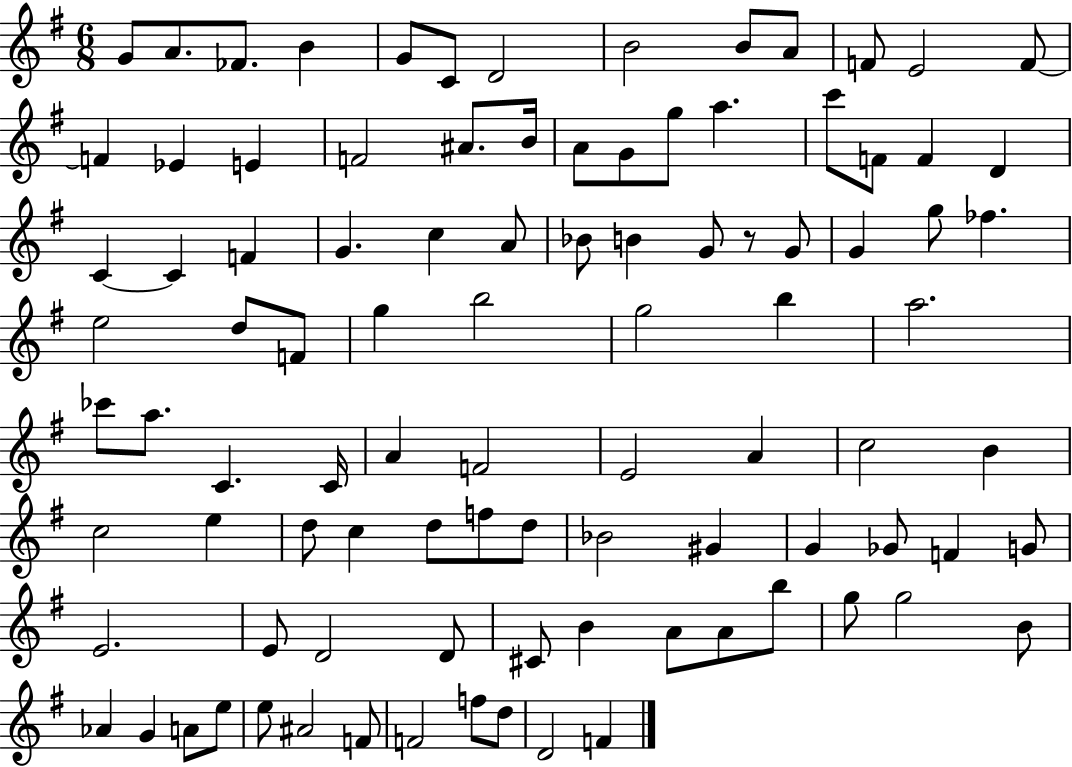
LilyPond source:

{
  \clef treble
  \numericTimeSignature
  \time 6/8
  \key g \major
  g'8 a'8. fes'8. b'4 | g'8 c'8 d'2 | b'2 b'8 a'8 | f'8 e'2 f'8~ | \break f'4 ees'4 e'4 | f'2 ais'8. b'16 | a'8 g'8 g''8 a''4. | c'''8 f'8 f'4 d'4 | \break c'4~ c'4 f'4 | g'4. c''4 a'8 | bes'8 b'4 g'8 r8 g'8 | g'4 g''8 fes''4. | \break e''2 d''8 f'8 | g''4 b''2 | g''2 b''4 | a''2. | \break ces'''8 a''8. c'4. c'16 | a'4 f'2 | e'2 a'4 | c''2 b'4 | \break c''2 e''4 | d''8 c''4 d''8 f''8 d''8 | bes'2 gis'4 | g'4 ges'8 f'4 g'8 | \break e'2. | e'8 d'2 d'8 | cis'8 b'4 a'8 a'8 b''8 | g''8 g''2 b'8 | \break aes'4 g'4 a'8 e''8 | e''8 ais'2 f'8 | f'2 f''8 d''8 | d'2 f'4 | \break \bar "|."
}